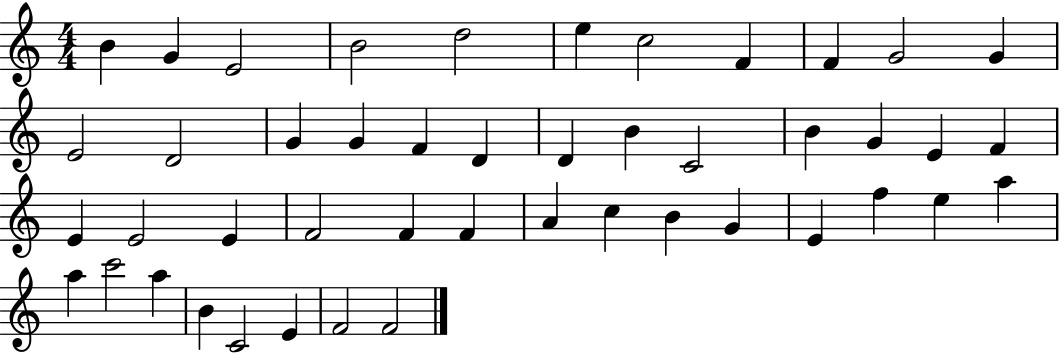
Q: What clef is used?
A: treble